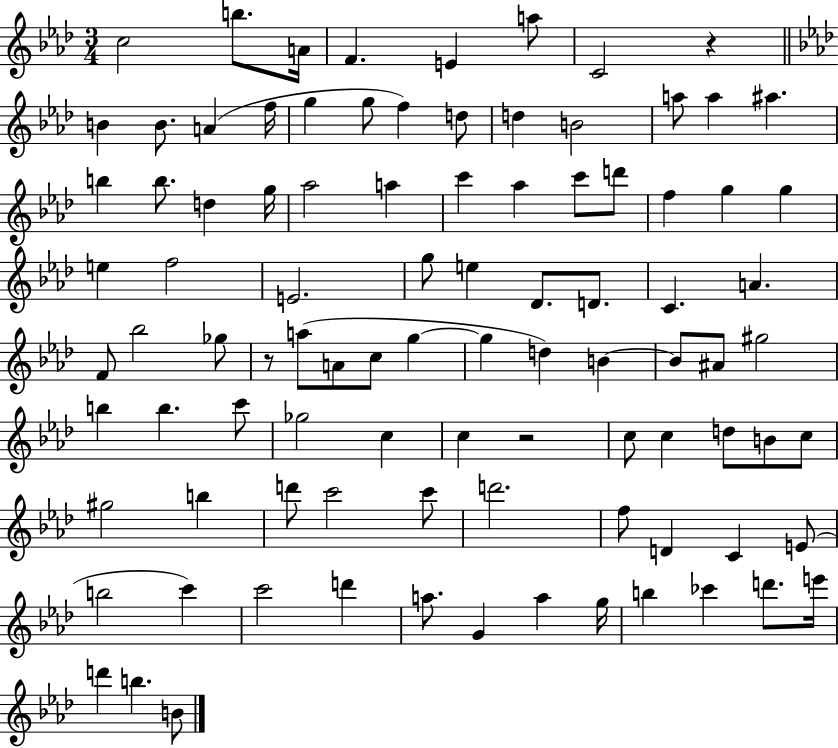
C5/h B5/e. A4/s F4/q. E4/q A5/e C4/h R/q B4/q B4/e. A4/q F5/s G5/q G5/e F5/q D5/e D5/q B4/h A5/e A5/q A#5/q. B5/q B5/e. D5/q G5/s Ab5/h A5/q C6/q Ab5/q C6/e D6/e F5/q G5/q G5/q E5/q F5/h E4/h. G5/e E5/q Db4/e. D4/e. C4/q. A4/q. F4/e Bb5/h Gb5/e R/e A5/e A4/e C5/e G5/q G5/q D5/q B4/q B4/e A#4/e G#5/h B5/q B5/q. C6/e Gb5/h C5/q C5/q R/h C5/e C5/q D5/e B4/e C5/e G#5/h B5/q D6/e C6/h C6/e D6/h. F5/e D4/q C4/q E4/e B5/h C6/q C6/h D6/q A5/e. G4/q A5/q G5/s B5/q Cb6/q D6/e. E6/s D6/q B5/q. B4/e